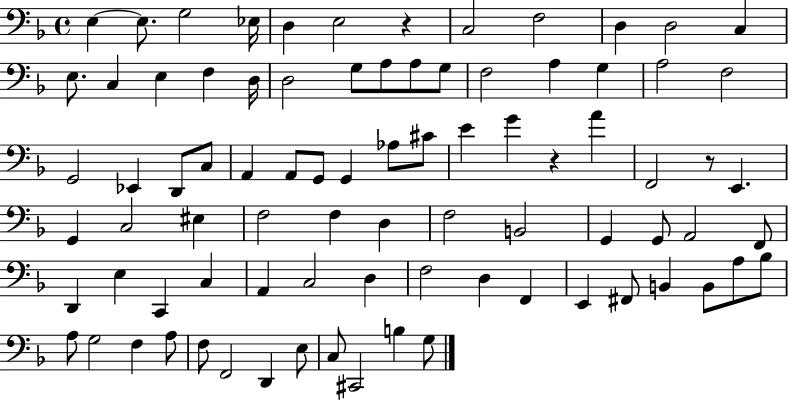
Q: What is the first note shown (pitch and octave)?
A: E3